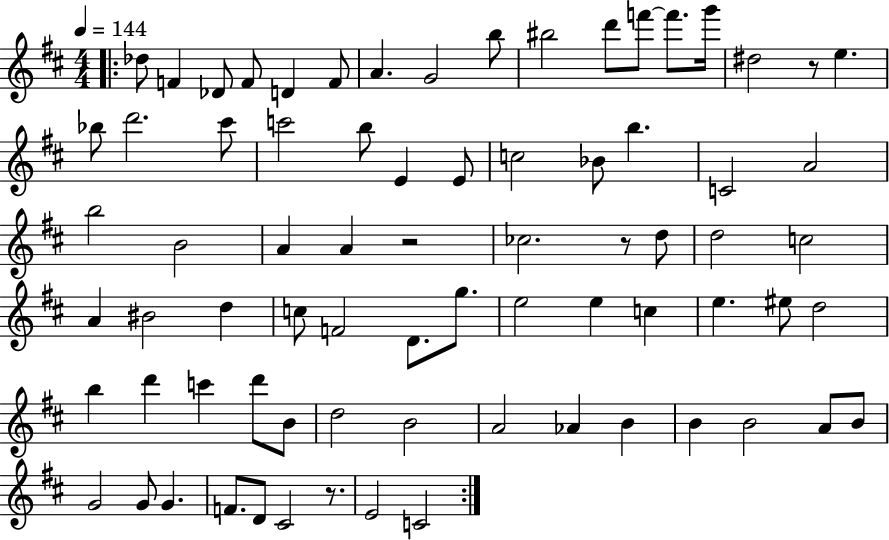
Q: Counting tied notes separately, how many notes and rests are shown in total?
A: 75